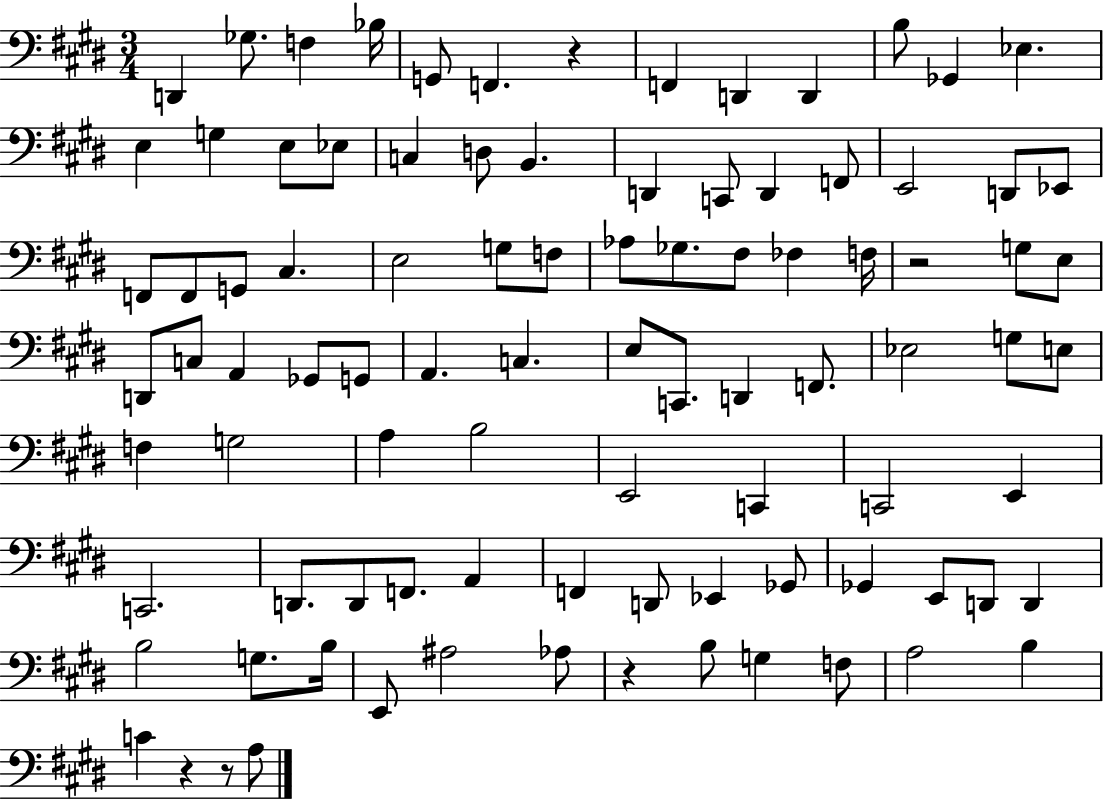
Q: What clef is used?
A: bass